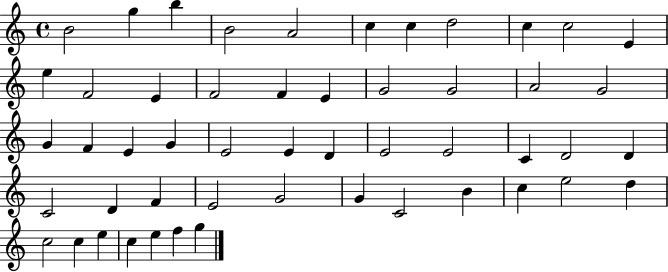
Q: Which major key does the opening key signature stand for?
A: C major